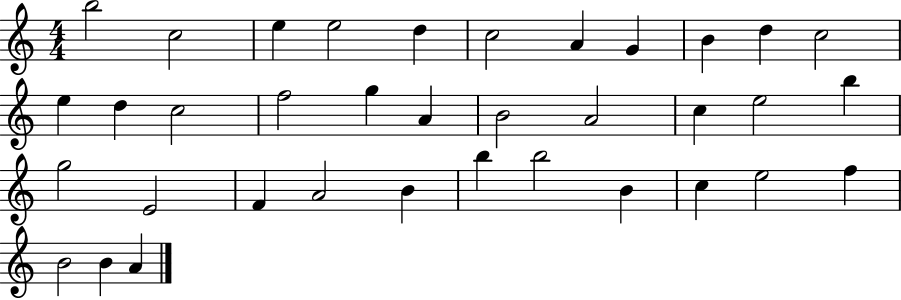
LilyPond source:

{
  \clef treble
  \numericTimeSignature
  \time 4/4
  \key c \major
  b''2 c''2 | e''4 e''2 d''4 | c''2 a'4 g'4 | b'4 d''4 c''2 | \break e''4 d''4 c''2 | f''2 g''4 a'4 | b'2 a'2 | c''4 e''2 b''4 | \break g''2 e'2 | f'4 a'2 b'4 | b''4 b''2 b'4 | c''4 e''2 f''4 | \break b'2 b'4 a'4 | \bar "|."
}